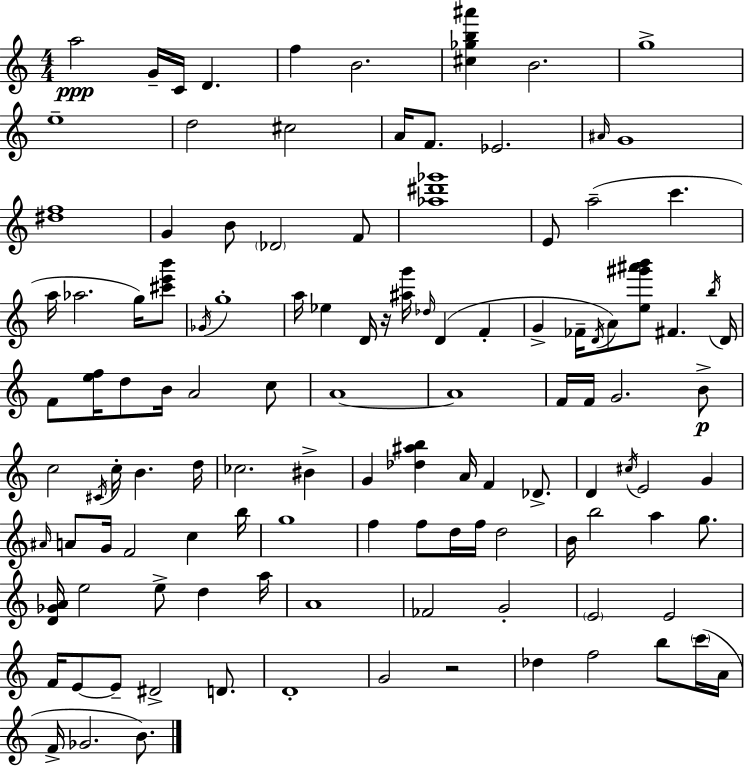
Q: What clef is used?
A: treble